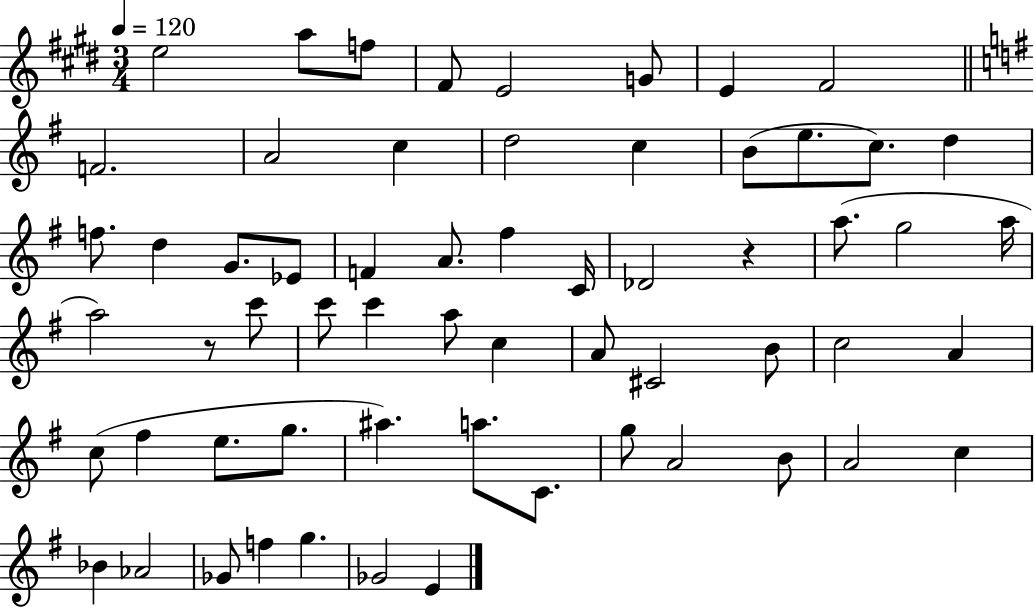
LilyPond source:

{
  \clef treble
  \numericTimeSignature
  \time 3/4
  \key e \major
  \tempo 4 = 120
  e''2 a''8 f''8 | fis'8 e'2 g'8 | e'4 fis'2 | \bar "||" \break \key g \major f'2. | a'2 c''4 | d''2 c''4 | b'8( e''8. c''8.) d''4 | \break f''8. d''4 g'8. ees'8 | f'4 a'8. fis''4 c'16 | des'2 r4 | a''8.( g''2 a''16 | \break a''2) r8 c'''8 | c'''8 c'''4 a''8 c''4 | a'8 cis'2 b'8 | c''2 a'4 | \break c''8( fis''4 e''8. g''8. | ais''4.) a''8. c'8. | g''8 a'2 b'8 | a'2 c''4 | \break bes'4 aes'2 | ges'8 f''4 g''4. | ges'2 e'4 | \bar "|."
}